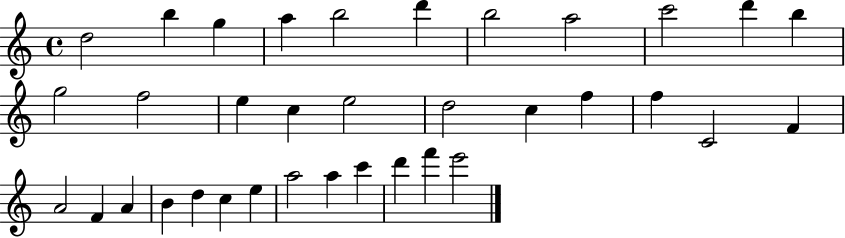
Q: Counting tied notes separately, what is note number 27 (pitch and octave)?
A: D5